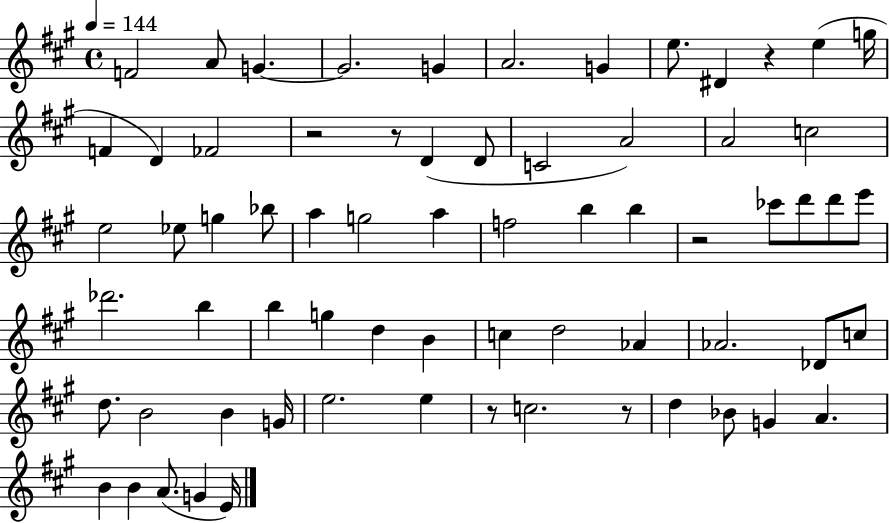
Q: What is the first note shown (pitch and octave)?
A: F4